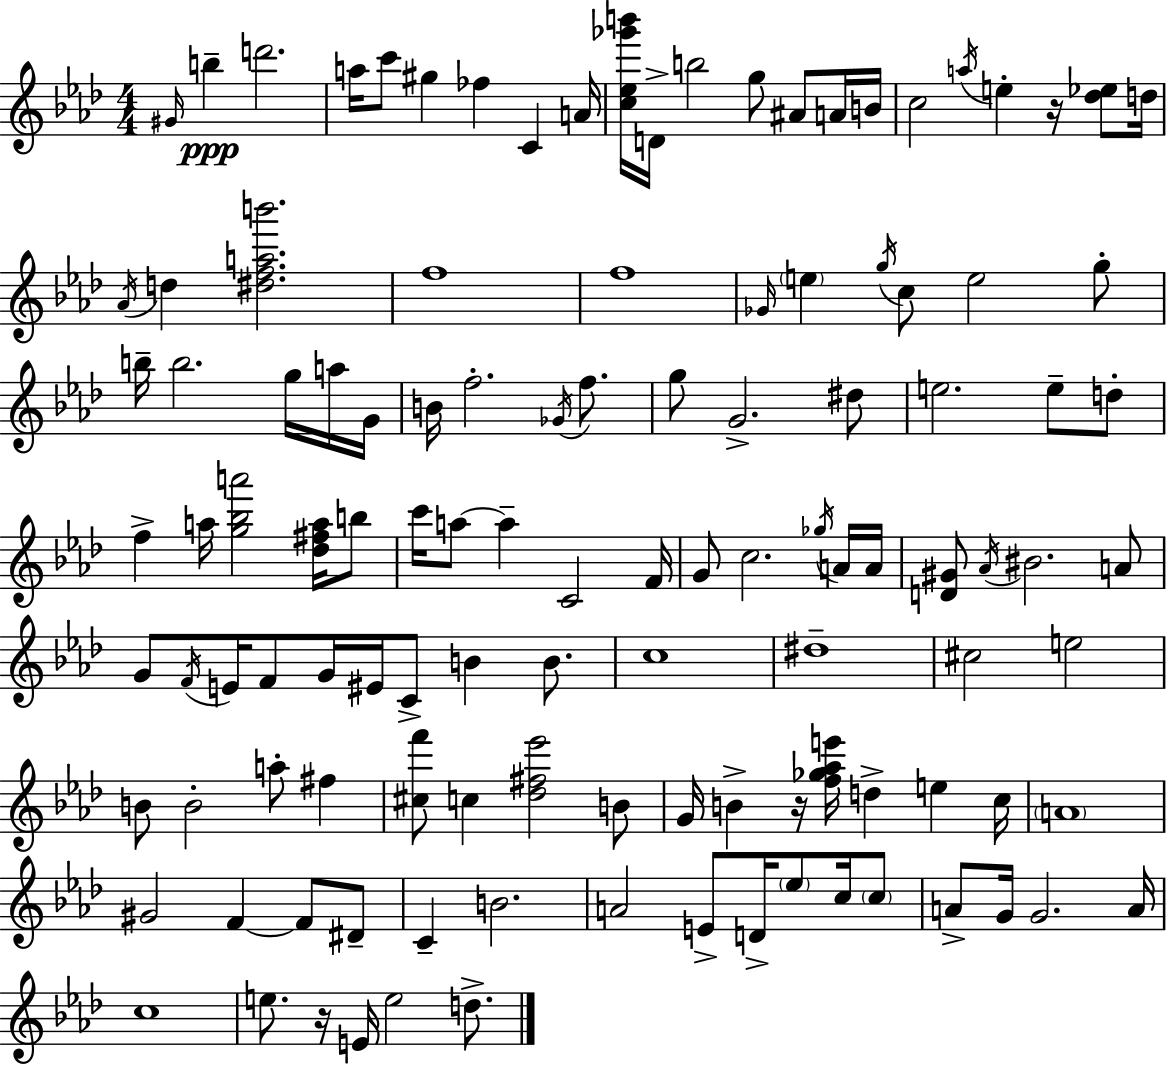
{
  \clef treble
  \numericTimeSignature
  \time 4/4
  \key f \minor
  \grace { gis'16 }\ppp b''4-- d'''2. | a''16 c'''8 gis''4 fes''4 c'4 a'16 | <c'' ees'' ges''' b'''>16 d'16-> b''2 g''8 ais'8 a'16 b'16 | c''2 \acciaccatura { a''16 } e''4-. r16 <des'' ees''>8 d''16 | \break \acciaccatura { aes'16 } d''4 <dis'' f'' a'' b'''>2. | f''1 | f''1 | \grace { ges'16 } \parenthesize e''4 \acciaccatura { g''16 } c''8 e''2 g''8-. | \break b''16-- b''2. g''16 a''16 g'16 | b'16 f''2.-. \acciaccatura { ges'16 } f''8. | g''8 g'2.-> dis''8 | e''2. e''8-- d''8-. | \break f''4-> a''16 <g'' bes'' a'''>2 <des'' fis'' a''>16 b''8 | c'''16 a''8~ a''4-- c'2 f'16 | g'8 c''2. \acciaccatura { ges''16 } a'16 a'16 | <d' gis'>8 \acciaccatura { aes'16 } bis'2. a'8 | \break g'8 \acciaccatura { f'16 } e'16 f'8 g'16 eis'16 c'8-> b'4 b'8. | c''1 | dis''1-- | cis''2 e''2 | \break b'8 b'2-. a''8-. fis''4 | <cis'' f'''>8 c''4 <des'' fis'' ees'''>2 b'8 | g'16 b'4-> r16 <f'' ges'' aes'' e'''>16 d''4-> e''4 c''16 | \parenthesize a'1 | \break gis'2 f'4~ f'8 dis'8-- | c'4-- b'2. | a'2 e'8-> d'16-> \parenthesize ees''8 c''16 \parenthesize c''8 | a'8-> g'16 g'2. a'16 | \break c''1 | e''8. r16 e'16 e''2 d''8.-> | \bar "|."
}